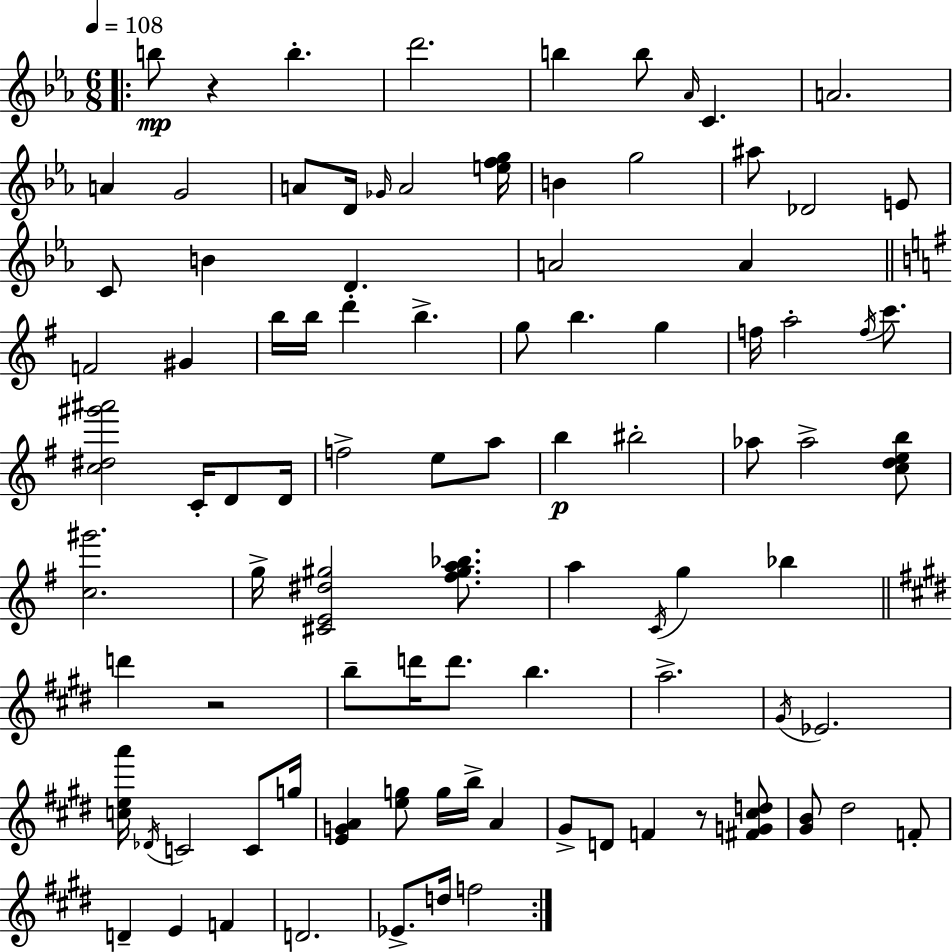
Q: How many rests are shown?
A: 3